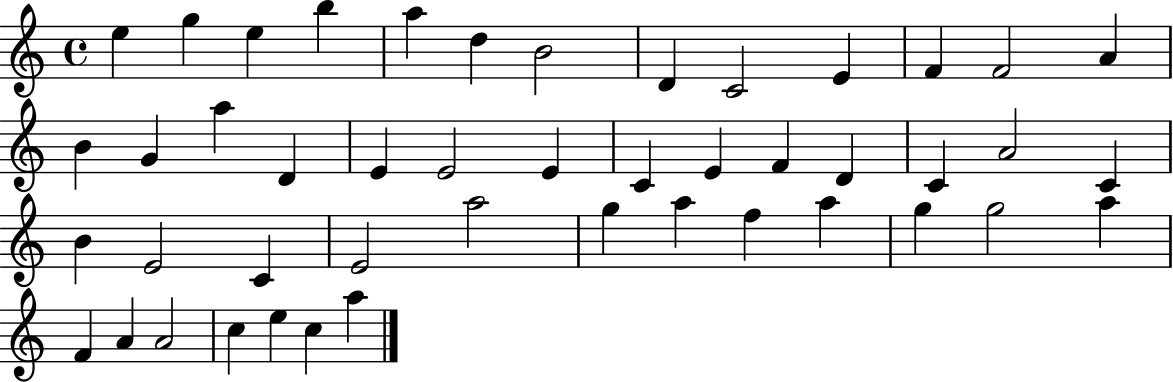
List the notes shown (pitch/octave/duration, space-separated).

E5/q G5/q E5/q B5/q A5/q D5/q B4/h D4/q C4/h E4/q F4/q F4/h A4/q B4/q G4/q A5/q D4/q E4/q E4/h E4/q C4/q E4/q F4/q D4/q C4/q A4/h C4/q B4/q E4/h C4/q E4/h A5/h G5/q A5/q F5/q A5/q G5/q G5/h A5/q F4/q A4/q A4/h C5/q E5/q C5/q A5/q